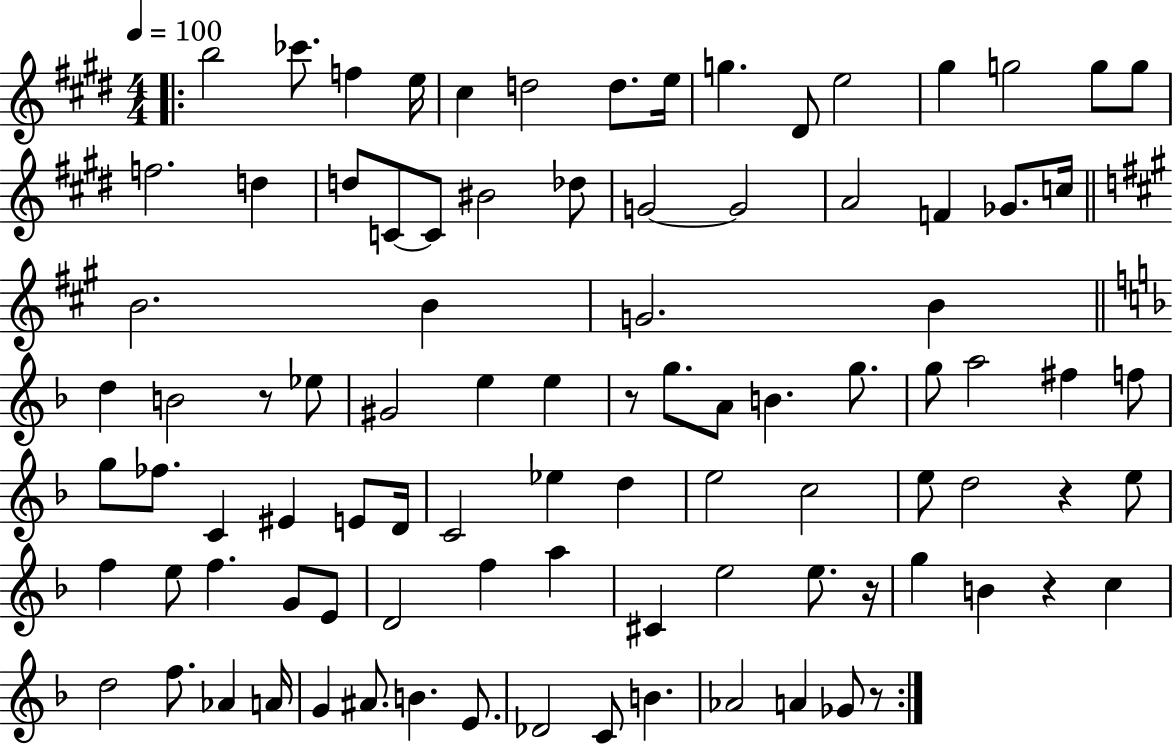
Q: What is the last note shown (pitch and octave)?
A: Gb4